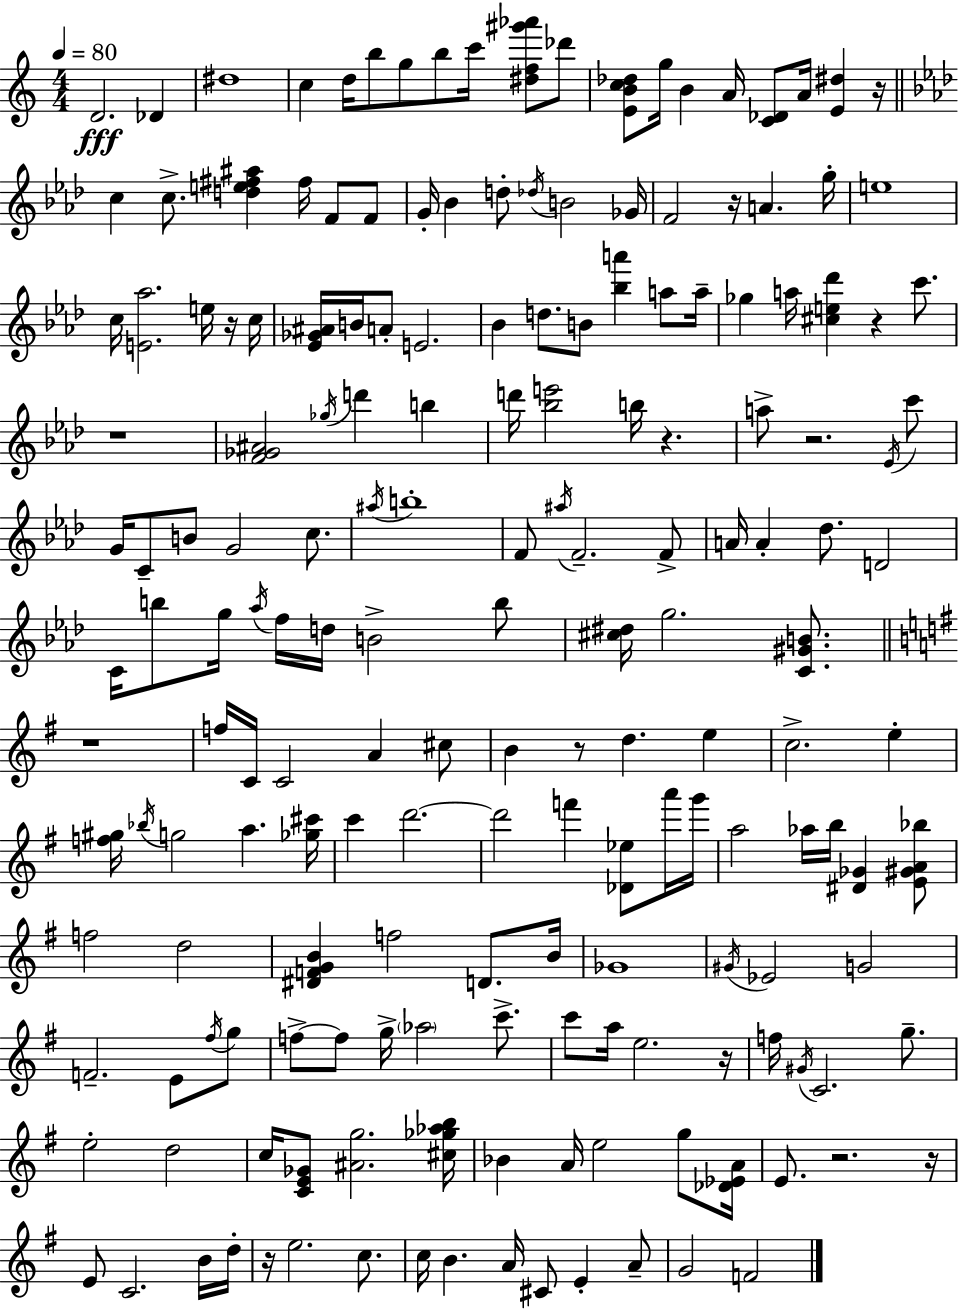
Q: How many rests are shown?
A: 13